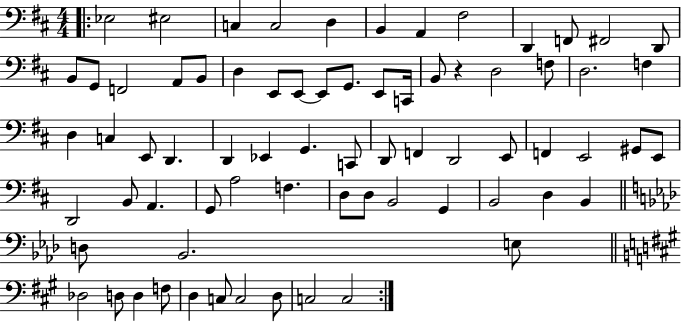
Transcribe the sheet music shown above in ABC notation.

X:1
T:
M:4/4
L:1/8
K:D clef=bass
|: _E,4 ^E,4 | =C,2 =C,4 D,2 | B,,2 A,,2 F,4 | D,,2 =F,, ^F,,4 D,, |
B,, G,, =F,,4 A,, B,, | D,2 E,, E,,- E,, G,,3/2 E,, =C,,/2 | B,, z2 D,4 =F, | D,6 =F,2 |
D,2 =C,2 E,, D,,3 | D,,2 _E,,2 G,,3 =C,, | D,, =F,,2 D,,4 E,, | =F,,2 E,,4 ^G,, E,, |
D,,4 B,, A,,3 | G,, A,4 =F,3 | D, D, B,,4 G,,2 | B,,4 D,2 B,,2 ||
K:Fm clef=bass
=D, B,,6 =E, ||
K:A clef=bass
_D,4 =D, =D,2 =F, | D,2 =C, =C,4 D, | =C,4 =C,4 :|